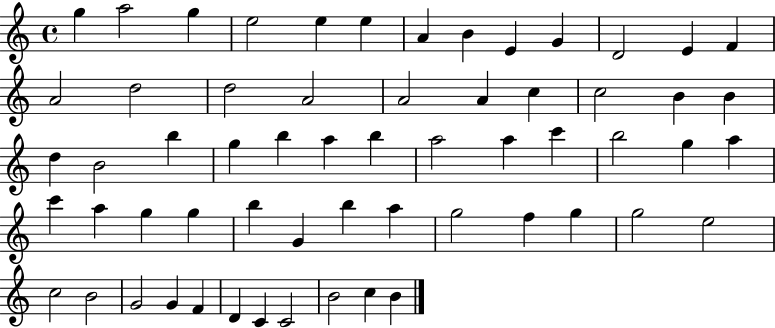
X:1
T:
M:C
L:1/8
K:C
g2 a4 g2 | e4 e2 e2 | A2 B2 E2 G2 | D4 E2 F2 |
A4 d4 | d4 A4 | A4 A2 c2 | c4 B2 B2 |
d2 B4 b2 | g2 b2 a2 b2 | a4 a2 c'2 | b4 g2 a2 |
c'2 a2 g2 g2 | b2 G2 b2 a2 | g4 f2 g2 | g4 e4 |
c4 B4 | G4 G2 F2 | D2 C2 C4 | B4 c2 B2 |]